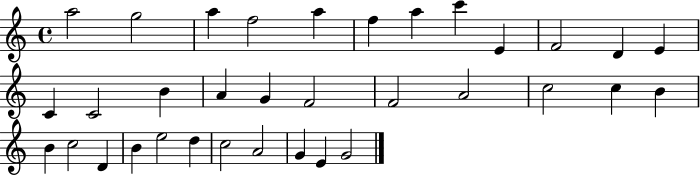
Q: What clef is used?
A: treble